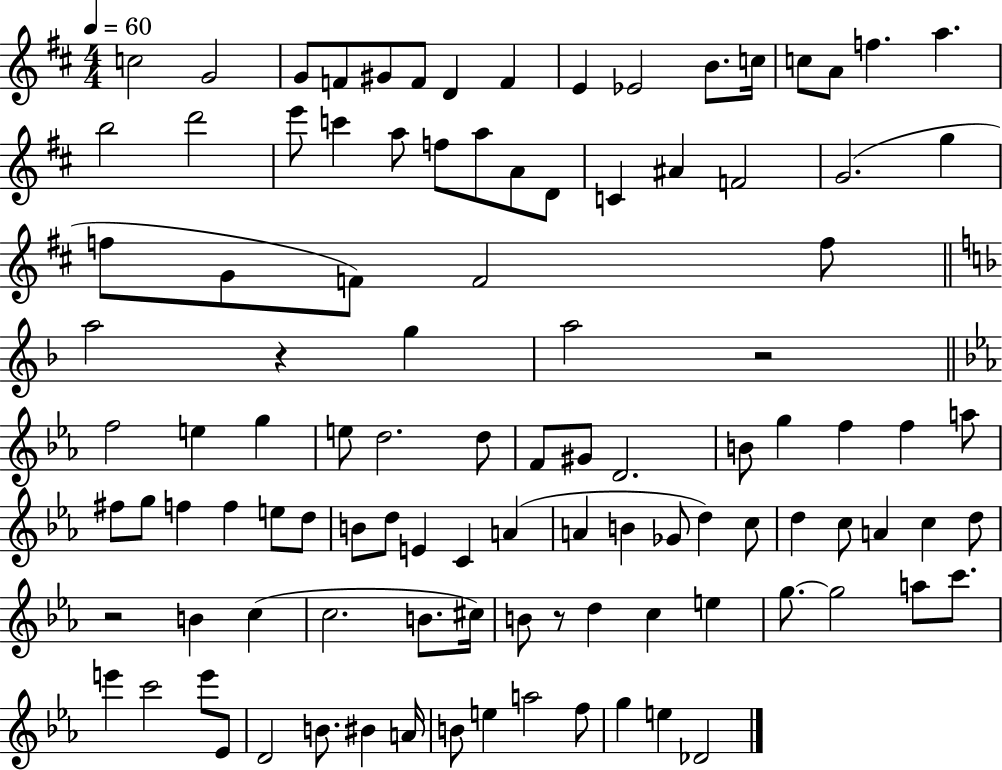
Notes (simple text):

C5/h G4/h G4/e F4/e G#4/e F4/e D4/q F4/q E4/q Eb4/h B4/e. C5/s C5/e A4/e F5/q. A5/q. B5/h D6/h E6/e C6/q A5/e F5/e A5/e A4/e D4/e C4/q A#4/q F4/h G4/h. G5/q F5/e G4/e F4/e F4/h F5/e A5/h R/q G5/q A5/h R/h F5/h E5/q G5/q E5/e D5/h. D5/e F4/e G#4/e D4/h. B4/e G5/q F5/q F5/q A5/e F#5/e G5/e F5/q F5/q E5/e D5/e B4/e D5/e E4/q C4/q A4/q A4/q B4/q Gb4/e D5/q C5/e D5/q C5/e A4/q C5/q D5/e R/h B4/q C5/q C5/h. B4/e. C#5/s B4/e R/e D5/q C5/q E5/q G5/e. G5/h A5/e C6/e. E6/q C6/h E6/e Eb4/e D4/h B4/e. B#4/q A4/s B4/e E5/q A5/h F5/e G5/q E5/q Db4/h